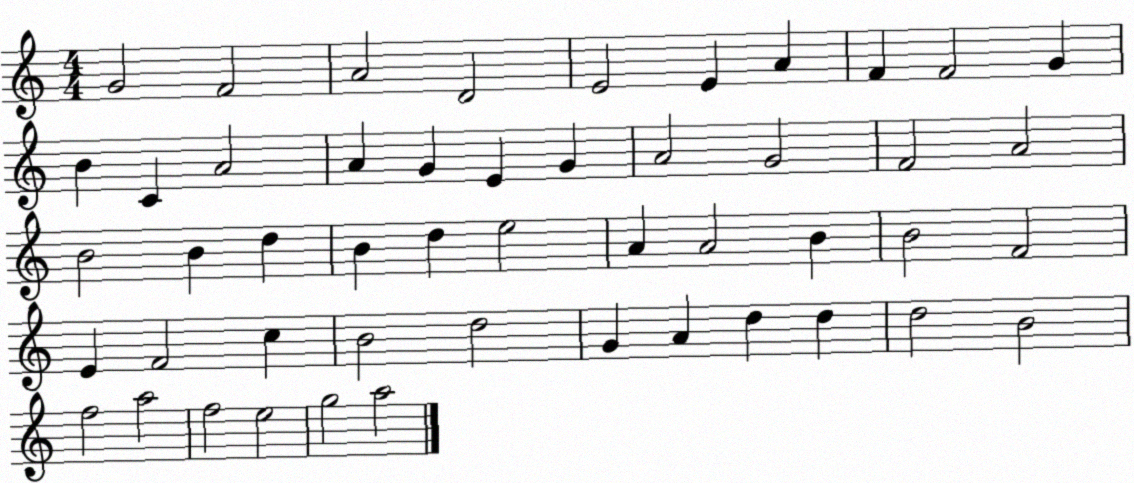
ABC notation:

X:1
T:
M:4/4
L:1/8
K:C
G4 F4 | A4 D4 | E4 E2 A2 | F2 F4 G2 |
B2 C2 A4 | A2 G2 E2 G2 | A4 G4 | F4 A4 |
B4 B2 d2 | B2 d2 e4 | A2 A4 B2 | B4 F4 |
E2 F4 c2 | B4 d4 | G2 A2 d2 d2 | d4 B4 |
f4 a4 | f4 e4 | g4 a4 |]